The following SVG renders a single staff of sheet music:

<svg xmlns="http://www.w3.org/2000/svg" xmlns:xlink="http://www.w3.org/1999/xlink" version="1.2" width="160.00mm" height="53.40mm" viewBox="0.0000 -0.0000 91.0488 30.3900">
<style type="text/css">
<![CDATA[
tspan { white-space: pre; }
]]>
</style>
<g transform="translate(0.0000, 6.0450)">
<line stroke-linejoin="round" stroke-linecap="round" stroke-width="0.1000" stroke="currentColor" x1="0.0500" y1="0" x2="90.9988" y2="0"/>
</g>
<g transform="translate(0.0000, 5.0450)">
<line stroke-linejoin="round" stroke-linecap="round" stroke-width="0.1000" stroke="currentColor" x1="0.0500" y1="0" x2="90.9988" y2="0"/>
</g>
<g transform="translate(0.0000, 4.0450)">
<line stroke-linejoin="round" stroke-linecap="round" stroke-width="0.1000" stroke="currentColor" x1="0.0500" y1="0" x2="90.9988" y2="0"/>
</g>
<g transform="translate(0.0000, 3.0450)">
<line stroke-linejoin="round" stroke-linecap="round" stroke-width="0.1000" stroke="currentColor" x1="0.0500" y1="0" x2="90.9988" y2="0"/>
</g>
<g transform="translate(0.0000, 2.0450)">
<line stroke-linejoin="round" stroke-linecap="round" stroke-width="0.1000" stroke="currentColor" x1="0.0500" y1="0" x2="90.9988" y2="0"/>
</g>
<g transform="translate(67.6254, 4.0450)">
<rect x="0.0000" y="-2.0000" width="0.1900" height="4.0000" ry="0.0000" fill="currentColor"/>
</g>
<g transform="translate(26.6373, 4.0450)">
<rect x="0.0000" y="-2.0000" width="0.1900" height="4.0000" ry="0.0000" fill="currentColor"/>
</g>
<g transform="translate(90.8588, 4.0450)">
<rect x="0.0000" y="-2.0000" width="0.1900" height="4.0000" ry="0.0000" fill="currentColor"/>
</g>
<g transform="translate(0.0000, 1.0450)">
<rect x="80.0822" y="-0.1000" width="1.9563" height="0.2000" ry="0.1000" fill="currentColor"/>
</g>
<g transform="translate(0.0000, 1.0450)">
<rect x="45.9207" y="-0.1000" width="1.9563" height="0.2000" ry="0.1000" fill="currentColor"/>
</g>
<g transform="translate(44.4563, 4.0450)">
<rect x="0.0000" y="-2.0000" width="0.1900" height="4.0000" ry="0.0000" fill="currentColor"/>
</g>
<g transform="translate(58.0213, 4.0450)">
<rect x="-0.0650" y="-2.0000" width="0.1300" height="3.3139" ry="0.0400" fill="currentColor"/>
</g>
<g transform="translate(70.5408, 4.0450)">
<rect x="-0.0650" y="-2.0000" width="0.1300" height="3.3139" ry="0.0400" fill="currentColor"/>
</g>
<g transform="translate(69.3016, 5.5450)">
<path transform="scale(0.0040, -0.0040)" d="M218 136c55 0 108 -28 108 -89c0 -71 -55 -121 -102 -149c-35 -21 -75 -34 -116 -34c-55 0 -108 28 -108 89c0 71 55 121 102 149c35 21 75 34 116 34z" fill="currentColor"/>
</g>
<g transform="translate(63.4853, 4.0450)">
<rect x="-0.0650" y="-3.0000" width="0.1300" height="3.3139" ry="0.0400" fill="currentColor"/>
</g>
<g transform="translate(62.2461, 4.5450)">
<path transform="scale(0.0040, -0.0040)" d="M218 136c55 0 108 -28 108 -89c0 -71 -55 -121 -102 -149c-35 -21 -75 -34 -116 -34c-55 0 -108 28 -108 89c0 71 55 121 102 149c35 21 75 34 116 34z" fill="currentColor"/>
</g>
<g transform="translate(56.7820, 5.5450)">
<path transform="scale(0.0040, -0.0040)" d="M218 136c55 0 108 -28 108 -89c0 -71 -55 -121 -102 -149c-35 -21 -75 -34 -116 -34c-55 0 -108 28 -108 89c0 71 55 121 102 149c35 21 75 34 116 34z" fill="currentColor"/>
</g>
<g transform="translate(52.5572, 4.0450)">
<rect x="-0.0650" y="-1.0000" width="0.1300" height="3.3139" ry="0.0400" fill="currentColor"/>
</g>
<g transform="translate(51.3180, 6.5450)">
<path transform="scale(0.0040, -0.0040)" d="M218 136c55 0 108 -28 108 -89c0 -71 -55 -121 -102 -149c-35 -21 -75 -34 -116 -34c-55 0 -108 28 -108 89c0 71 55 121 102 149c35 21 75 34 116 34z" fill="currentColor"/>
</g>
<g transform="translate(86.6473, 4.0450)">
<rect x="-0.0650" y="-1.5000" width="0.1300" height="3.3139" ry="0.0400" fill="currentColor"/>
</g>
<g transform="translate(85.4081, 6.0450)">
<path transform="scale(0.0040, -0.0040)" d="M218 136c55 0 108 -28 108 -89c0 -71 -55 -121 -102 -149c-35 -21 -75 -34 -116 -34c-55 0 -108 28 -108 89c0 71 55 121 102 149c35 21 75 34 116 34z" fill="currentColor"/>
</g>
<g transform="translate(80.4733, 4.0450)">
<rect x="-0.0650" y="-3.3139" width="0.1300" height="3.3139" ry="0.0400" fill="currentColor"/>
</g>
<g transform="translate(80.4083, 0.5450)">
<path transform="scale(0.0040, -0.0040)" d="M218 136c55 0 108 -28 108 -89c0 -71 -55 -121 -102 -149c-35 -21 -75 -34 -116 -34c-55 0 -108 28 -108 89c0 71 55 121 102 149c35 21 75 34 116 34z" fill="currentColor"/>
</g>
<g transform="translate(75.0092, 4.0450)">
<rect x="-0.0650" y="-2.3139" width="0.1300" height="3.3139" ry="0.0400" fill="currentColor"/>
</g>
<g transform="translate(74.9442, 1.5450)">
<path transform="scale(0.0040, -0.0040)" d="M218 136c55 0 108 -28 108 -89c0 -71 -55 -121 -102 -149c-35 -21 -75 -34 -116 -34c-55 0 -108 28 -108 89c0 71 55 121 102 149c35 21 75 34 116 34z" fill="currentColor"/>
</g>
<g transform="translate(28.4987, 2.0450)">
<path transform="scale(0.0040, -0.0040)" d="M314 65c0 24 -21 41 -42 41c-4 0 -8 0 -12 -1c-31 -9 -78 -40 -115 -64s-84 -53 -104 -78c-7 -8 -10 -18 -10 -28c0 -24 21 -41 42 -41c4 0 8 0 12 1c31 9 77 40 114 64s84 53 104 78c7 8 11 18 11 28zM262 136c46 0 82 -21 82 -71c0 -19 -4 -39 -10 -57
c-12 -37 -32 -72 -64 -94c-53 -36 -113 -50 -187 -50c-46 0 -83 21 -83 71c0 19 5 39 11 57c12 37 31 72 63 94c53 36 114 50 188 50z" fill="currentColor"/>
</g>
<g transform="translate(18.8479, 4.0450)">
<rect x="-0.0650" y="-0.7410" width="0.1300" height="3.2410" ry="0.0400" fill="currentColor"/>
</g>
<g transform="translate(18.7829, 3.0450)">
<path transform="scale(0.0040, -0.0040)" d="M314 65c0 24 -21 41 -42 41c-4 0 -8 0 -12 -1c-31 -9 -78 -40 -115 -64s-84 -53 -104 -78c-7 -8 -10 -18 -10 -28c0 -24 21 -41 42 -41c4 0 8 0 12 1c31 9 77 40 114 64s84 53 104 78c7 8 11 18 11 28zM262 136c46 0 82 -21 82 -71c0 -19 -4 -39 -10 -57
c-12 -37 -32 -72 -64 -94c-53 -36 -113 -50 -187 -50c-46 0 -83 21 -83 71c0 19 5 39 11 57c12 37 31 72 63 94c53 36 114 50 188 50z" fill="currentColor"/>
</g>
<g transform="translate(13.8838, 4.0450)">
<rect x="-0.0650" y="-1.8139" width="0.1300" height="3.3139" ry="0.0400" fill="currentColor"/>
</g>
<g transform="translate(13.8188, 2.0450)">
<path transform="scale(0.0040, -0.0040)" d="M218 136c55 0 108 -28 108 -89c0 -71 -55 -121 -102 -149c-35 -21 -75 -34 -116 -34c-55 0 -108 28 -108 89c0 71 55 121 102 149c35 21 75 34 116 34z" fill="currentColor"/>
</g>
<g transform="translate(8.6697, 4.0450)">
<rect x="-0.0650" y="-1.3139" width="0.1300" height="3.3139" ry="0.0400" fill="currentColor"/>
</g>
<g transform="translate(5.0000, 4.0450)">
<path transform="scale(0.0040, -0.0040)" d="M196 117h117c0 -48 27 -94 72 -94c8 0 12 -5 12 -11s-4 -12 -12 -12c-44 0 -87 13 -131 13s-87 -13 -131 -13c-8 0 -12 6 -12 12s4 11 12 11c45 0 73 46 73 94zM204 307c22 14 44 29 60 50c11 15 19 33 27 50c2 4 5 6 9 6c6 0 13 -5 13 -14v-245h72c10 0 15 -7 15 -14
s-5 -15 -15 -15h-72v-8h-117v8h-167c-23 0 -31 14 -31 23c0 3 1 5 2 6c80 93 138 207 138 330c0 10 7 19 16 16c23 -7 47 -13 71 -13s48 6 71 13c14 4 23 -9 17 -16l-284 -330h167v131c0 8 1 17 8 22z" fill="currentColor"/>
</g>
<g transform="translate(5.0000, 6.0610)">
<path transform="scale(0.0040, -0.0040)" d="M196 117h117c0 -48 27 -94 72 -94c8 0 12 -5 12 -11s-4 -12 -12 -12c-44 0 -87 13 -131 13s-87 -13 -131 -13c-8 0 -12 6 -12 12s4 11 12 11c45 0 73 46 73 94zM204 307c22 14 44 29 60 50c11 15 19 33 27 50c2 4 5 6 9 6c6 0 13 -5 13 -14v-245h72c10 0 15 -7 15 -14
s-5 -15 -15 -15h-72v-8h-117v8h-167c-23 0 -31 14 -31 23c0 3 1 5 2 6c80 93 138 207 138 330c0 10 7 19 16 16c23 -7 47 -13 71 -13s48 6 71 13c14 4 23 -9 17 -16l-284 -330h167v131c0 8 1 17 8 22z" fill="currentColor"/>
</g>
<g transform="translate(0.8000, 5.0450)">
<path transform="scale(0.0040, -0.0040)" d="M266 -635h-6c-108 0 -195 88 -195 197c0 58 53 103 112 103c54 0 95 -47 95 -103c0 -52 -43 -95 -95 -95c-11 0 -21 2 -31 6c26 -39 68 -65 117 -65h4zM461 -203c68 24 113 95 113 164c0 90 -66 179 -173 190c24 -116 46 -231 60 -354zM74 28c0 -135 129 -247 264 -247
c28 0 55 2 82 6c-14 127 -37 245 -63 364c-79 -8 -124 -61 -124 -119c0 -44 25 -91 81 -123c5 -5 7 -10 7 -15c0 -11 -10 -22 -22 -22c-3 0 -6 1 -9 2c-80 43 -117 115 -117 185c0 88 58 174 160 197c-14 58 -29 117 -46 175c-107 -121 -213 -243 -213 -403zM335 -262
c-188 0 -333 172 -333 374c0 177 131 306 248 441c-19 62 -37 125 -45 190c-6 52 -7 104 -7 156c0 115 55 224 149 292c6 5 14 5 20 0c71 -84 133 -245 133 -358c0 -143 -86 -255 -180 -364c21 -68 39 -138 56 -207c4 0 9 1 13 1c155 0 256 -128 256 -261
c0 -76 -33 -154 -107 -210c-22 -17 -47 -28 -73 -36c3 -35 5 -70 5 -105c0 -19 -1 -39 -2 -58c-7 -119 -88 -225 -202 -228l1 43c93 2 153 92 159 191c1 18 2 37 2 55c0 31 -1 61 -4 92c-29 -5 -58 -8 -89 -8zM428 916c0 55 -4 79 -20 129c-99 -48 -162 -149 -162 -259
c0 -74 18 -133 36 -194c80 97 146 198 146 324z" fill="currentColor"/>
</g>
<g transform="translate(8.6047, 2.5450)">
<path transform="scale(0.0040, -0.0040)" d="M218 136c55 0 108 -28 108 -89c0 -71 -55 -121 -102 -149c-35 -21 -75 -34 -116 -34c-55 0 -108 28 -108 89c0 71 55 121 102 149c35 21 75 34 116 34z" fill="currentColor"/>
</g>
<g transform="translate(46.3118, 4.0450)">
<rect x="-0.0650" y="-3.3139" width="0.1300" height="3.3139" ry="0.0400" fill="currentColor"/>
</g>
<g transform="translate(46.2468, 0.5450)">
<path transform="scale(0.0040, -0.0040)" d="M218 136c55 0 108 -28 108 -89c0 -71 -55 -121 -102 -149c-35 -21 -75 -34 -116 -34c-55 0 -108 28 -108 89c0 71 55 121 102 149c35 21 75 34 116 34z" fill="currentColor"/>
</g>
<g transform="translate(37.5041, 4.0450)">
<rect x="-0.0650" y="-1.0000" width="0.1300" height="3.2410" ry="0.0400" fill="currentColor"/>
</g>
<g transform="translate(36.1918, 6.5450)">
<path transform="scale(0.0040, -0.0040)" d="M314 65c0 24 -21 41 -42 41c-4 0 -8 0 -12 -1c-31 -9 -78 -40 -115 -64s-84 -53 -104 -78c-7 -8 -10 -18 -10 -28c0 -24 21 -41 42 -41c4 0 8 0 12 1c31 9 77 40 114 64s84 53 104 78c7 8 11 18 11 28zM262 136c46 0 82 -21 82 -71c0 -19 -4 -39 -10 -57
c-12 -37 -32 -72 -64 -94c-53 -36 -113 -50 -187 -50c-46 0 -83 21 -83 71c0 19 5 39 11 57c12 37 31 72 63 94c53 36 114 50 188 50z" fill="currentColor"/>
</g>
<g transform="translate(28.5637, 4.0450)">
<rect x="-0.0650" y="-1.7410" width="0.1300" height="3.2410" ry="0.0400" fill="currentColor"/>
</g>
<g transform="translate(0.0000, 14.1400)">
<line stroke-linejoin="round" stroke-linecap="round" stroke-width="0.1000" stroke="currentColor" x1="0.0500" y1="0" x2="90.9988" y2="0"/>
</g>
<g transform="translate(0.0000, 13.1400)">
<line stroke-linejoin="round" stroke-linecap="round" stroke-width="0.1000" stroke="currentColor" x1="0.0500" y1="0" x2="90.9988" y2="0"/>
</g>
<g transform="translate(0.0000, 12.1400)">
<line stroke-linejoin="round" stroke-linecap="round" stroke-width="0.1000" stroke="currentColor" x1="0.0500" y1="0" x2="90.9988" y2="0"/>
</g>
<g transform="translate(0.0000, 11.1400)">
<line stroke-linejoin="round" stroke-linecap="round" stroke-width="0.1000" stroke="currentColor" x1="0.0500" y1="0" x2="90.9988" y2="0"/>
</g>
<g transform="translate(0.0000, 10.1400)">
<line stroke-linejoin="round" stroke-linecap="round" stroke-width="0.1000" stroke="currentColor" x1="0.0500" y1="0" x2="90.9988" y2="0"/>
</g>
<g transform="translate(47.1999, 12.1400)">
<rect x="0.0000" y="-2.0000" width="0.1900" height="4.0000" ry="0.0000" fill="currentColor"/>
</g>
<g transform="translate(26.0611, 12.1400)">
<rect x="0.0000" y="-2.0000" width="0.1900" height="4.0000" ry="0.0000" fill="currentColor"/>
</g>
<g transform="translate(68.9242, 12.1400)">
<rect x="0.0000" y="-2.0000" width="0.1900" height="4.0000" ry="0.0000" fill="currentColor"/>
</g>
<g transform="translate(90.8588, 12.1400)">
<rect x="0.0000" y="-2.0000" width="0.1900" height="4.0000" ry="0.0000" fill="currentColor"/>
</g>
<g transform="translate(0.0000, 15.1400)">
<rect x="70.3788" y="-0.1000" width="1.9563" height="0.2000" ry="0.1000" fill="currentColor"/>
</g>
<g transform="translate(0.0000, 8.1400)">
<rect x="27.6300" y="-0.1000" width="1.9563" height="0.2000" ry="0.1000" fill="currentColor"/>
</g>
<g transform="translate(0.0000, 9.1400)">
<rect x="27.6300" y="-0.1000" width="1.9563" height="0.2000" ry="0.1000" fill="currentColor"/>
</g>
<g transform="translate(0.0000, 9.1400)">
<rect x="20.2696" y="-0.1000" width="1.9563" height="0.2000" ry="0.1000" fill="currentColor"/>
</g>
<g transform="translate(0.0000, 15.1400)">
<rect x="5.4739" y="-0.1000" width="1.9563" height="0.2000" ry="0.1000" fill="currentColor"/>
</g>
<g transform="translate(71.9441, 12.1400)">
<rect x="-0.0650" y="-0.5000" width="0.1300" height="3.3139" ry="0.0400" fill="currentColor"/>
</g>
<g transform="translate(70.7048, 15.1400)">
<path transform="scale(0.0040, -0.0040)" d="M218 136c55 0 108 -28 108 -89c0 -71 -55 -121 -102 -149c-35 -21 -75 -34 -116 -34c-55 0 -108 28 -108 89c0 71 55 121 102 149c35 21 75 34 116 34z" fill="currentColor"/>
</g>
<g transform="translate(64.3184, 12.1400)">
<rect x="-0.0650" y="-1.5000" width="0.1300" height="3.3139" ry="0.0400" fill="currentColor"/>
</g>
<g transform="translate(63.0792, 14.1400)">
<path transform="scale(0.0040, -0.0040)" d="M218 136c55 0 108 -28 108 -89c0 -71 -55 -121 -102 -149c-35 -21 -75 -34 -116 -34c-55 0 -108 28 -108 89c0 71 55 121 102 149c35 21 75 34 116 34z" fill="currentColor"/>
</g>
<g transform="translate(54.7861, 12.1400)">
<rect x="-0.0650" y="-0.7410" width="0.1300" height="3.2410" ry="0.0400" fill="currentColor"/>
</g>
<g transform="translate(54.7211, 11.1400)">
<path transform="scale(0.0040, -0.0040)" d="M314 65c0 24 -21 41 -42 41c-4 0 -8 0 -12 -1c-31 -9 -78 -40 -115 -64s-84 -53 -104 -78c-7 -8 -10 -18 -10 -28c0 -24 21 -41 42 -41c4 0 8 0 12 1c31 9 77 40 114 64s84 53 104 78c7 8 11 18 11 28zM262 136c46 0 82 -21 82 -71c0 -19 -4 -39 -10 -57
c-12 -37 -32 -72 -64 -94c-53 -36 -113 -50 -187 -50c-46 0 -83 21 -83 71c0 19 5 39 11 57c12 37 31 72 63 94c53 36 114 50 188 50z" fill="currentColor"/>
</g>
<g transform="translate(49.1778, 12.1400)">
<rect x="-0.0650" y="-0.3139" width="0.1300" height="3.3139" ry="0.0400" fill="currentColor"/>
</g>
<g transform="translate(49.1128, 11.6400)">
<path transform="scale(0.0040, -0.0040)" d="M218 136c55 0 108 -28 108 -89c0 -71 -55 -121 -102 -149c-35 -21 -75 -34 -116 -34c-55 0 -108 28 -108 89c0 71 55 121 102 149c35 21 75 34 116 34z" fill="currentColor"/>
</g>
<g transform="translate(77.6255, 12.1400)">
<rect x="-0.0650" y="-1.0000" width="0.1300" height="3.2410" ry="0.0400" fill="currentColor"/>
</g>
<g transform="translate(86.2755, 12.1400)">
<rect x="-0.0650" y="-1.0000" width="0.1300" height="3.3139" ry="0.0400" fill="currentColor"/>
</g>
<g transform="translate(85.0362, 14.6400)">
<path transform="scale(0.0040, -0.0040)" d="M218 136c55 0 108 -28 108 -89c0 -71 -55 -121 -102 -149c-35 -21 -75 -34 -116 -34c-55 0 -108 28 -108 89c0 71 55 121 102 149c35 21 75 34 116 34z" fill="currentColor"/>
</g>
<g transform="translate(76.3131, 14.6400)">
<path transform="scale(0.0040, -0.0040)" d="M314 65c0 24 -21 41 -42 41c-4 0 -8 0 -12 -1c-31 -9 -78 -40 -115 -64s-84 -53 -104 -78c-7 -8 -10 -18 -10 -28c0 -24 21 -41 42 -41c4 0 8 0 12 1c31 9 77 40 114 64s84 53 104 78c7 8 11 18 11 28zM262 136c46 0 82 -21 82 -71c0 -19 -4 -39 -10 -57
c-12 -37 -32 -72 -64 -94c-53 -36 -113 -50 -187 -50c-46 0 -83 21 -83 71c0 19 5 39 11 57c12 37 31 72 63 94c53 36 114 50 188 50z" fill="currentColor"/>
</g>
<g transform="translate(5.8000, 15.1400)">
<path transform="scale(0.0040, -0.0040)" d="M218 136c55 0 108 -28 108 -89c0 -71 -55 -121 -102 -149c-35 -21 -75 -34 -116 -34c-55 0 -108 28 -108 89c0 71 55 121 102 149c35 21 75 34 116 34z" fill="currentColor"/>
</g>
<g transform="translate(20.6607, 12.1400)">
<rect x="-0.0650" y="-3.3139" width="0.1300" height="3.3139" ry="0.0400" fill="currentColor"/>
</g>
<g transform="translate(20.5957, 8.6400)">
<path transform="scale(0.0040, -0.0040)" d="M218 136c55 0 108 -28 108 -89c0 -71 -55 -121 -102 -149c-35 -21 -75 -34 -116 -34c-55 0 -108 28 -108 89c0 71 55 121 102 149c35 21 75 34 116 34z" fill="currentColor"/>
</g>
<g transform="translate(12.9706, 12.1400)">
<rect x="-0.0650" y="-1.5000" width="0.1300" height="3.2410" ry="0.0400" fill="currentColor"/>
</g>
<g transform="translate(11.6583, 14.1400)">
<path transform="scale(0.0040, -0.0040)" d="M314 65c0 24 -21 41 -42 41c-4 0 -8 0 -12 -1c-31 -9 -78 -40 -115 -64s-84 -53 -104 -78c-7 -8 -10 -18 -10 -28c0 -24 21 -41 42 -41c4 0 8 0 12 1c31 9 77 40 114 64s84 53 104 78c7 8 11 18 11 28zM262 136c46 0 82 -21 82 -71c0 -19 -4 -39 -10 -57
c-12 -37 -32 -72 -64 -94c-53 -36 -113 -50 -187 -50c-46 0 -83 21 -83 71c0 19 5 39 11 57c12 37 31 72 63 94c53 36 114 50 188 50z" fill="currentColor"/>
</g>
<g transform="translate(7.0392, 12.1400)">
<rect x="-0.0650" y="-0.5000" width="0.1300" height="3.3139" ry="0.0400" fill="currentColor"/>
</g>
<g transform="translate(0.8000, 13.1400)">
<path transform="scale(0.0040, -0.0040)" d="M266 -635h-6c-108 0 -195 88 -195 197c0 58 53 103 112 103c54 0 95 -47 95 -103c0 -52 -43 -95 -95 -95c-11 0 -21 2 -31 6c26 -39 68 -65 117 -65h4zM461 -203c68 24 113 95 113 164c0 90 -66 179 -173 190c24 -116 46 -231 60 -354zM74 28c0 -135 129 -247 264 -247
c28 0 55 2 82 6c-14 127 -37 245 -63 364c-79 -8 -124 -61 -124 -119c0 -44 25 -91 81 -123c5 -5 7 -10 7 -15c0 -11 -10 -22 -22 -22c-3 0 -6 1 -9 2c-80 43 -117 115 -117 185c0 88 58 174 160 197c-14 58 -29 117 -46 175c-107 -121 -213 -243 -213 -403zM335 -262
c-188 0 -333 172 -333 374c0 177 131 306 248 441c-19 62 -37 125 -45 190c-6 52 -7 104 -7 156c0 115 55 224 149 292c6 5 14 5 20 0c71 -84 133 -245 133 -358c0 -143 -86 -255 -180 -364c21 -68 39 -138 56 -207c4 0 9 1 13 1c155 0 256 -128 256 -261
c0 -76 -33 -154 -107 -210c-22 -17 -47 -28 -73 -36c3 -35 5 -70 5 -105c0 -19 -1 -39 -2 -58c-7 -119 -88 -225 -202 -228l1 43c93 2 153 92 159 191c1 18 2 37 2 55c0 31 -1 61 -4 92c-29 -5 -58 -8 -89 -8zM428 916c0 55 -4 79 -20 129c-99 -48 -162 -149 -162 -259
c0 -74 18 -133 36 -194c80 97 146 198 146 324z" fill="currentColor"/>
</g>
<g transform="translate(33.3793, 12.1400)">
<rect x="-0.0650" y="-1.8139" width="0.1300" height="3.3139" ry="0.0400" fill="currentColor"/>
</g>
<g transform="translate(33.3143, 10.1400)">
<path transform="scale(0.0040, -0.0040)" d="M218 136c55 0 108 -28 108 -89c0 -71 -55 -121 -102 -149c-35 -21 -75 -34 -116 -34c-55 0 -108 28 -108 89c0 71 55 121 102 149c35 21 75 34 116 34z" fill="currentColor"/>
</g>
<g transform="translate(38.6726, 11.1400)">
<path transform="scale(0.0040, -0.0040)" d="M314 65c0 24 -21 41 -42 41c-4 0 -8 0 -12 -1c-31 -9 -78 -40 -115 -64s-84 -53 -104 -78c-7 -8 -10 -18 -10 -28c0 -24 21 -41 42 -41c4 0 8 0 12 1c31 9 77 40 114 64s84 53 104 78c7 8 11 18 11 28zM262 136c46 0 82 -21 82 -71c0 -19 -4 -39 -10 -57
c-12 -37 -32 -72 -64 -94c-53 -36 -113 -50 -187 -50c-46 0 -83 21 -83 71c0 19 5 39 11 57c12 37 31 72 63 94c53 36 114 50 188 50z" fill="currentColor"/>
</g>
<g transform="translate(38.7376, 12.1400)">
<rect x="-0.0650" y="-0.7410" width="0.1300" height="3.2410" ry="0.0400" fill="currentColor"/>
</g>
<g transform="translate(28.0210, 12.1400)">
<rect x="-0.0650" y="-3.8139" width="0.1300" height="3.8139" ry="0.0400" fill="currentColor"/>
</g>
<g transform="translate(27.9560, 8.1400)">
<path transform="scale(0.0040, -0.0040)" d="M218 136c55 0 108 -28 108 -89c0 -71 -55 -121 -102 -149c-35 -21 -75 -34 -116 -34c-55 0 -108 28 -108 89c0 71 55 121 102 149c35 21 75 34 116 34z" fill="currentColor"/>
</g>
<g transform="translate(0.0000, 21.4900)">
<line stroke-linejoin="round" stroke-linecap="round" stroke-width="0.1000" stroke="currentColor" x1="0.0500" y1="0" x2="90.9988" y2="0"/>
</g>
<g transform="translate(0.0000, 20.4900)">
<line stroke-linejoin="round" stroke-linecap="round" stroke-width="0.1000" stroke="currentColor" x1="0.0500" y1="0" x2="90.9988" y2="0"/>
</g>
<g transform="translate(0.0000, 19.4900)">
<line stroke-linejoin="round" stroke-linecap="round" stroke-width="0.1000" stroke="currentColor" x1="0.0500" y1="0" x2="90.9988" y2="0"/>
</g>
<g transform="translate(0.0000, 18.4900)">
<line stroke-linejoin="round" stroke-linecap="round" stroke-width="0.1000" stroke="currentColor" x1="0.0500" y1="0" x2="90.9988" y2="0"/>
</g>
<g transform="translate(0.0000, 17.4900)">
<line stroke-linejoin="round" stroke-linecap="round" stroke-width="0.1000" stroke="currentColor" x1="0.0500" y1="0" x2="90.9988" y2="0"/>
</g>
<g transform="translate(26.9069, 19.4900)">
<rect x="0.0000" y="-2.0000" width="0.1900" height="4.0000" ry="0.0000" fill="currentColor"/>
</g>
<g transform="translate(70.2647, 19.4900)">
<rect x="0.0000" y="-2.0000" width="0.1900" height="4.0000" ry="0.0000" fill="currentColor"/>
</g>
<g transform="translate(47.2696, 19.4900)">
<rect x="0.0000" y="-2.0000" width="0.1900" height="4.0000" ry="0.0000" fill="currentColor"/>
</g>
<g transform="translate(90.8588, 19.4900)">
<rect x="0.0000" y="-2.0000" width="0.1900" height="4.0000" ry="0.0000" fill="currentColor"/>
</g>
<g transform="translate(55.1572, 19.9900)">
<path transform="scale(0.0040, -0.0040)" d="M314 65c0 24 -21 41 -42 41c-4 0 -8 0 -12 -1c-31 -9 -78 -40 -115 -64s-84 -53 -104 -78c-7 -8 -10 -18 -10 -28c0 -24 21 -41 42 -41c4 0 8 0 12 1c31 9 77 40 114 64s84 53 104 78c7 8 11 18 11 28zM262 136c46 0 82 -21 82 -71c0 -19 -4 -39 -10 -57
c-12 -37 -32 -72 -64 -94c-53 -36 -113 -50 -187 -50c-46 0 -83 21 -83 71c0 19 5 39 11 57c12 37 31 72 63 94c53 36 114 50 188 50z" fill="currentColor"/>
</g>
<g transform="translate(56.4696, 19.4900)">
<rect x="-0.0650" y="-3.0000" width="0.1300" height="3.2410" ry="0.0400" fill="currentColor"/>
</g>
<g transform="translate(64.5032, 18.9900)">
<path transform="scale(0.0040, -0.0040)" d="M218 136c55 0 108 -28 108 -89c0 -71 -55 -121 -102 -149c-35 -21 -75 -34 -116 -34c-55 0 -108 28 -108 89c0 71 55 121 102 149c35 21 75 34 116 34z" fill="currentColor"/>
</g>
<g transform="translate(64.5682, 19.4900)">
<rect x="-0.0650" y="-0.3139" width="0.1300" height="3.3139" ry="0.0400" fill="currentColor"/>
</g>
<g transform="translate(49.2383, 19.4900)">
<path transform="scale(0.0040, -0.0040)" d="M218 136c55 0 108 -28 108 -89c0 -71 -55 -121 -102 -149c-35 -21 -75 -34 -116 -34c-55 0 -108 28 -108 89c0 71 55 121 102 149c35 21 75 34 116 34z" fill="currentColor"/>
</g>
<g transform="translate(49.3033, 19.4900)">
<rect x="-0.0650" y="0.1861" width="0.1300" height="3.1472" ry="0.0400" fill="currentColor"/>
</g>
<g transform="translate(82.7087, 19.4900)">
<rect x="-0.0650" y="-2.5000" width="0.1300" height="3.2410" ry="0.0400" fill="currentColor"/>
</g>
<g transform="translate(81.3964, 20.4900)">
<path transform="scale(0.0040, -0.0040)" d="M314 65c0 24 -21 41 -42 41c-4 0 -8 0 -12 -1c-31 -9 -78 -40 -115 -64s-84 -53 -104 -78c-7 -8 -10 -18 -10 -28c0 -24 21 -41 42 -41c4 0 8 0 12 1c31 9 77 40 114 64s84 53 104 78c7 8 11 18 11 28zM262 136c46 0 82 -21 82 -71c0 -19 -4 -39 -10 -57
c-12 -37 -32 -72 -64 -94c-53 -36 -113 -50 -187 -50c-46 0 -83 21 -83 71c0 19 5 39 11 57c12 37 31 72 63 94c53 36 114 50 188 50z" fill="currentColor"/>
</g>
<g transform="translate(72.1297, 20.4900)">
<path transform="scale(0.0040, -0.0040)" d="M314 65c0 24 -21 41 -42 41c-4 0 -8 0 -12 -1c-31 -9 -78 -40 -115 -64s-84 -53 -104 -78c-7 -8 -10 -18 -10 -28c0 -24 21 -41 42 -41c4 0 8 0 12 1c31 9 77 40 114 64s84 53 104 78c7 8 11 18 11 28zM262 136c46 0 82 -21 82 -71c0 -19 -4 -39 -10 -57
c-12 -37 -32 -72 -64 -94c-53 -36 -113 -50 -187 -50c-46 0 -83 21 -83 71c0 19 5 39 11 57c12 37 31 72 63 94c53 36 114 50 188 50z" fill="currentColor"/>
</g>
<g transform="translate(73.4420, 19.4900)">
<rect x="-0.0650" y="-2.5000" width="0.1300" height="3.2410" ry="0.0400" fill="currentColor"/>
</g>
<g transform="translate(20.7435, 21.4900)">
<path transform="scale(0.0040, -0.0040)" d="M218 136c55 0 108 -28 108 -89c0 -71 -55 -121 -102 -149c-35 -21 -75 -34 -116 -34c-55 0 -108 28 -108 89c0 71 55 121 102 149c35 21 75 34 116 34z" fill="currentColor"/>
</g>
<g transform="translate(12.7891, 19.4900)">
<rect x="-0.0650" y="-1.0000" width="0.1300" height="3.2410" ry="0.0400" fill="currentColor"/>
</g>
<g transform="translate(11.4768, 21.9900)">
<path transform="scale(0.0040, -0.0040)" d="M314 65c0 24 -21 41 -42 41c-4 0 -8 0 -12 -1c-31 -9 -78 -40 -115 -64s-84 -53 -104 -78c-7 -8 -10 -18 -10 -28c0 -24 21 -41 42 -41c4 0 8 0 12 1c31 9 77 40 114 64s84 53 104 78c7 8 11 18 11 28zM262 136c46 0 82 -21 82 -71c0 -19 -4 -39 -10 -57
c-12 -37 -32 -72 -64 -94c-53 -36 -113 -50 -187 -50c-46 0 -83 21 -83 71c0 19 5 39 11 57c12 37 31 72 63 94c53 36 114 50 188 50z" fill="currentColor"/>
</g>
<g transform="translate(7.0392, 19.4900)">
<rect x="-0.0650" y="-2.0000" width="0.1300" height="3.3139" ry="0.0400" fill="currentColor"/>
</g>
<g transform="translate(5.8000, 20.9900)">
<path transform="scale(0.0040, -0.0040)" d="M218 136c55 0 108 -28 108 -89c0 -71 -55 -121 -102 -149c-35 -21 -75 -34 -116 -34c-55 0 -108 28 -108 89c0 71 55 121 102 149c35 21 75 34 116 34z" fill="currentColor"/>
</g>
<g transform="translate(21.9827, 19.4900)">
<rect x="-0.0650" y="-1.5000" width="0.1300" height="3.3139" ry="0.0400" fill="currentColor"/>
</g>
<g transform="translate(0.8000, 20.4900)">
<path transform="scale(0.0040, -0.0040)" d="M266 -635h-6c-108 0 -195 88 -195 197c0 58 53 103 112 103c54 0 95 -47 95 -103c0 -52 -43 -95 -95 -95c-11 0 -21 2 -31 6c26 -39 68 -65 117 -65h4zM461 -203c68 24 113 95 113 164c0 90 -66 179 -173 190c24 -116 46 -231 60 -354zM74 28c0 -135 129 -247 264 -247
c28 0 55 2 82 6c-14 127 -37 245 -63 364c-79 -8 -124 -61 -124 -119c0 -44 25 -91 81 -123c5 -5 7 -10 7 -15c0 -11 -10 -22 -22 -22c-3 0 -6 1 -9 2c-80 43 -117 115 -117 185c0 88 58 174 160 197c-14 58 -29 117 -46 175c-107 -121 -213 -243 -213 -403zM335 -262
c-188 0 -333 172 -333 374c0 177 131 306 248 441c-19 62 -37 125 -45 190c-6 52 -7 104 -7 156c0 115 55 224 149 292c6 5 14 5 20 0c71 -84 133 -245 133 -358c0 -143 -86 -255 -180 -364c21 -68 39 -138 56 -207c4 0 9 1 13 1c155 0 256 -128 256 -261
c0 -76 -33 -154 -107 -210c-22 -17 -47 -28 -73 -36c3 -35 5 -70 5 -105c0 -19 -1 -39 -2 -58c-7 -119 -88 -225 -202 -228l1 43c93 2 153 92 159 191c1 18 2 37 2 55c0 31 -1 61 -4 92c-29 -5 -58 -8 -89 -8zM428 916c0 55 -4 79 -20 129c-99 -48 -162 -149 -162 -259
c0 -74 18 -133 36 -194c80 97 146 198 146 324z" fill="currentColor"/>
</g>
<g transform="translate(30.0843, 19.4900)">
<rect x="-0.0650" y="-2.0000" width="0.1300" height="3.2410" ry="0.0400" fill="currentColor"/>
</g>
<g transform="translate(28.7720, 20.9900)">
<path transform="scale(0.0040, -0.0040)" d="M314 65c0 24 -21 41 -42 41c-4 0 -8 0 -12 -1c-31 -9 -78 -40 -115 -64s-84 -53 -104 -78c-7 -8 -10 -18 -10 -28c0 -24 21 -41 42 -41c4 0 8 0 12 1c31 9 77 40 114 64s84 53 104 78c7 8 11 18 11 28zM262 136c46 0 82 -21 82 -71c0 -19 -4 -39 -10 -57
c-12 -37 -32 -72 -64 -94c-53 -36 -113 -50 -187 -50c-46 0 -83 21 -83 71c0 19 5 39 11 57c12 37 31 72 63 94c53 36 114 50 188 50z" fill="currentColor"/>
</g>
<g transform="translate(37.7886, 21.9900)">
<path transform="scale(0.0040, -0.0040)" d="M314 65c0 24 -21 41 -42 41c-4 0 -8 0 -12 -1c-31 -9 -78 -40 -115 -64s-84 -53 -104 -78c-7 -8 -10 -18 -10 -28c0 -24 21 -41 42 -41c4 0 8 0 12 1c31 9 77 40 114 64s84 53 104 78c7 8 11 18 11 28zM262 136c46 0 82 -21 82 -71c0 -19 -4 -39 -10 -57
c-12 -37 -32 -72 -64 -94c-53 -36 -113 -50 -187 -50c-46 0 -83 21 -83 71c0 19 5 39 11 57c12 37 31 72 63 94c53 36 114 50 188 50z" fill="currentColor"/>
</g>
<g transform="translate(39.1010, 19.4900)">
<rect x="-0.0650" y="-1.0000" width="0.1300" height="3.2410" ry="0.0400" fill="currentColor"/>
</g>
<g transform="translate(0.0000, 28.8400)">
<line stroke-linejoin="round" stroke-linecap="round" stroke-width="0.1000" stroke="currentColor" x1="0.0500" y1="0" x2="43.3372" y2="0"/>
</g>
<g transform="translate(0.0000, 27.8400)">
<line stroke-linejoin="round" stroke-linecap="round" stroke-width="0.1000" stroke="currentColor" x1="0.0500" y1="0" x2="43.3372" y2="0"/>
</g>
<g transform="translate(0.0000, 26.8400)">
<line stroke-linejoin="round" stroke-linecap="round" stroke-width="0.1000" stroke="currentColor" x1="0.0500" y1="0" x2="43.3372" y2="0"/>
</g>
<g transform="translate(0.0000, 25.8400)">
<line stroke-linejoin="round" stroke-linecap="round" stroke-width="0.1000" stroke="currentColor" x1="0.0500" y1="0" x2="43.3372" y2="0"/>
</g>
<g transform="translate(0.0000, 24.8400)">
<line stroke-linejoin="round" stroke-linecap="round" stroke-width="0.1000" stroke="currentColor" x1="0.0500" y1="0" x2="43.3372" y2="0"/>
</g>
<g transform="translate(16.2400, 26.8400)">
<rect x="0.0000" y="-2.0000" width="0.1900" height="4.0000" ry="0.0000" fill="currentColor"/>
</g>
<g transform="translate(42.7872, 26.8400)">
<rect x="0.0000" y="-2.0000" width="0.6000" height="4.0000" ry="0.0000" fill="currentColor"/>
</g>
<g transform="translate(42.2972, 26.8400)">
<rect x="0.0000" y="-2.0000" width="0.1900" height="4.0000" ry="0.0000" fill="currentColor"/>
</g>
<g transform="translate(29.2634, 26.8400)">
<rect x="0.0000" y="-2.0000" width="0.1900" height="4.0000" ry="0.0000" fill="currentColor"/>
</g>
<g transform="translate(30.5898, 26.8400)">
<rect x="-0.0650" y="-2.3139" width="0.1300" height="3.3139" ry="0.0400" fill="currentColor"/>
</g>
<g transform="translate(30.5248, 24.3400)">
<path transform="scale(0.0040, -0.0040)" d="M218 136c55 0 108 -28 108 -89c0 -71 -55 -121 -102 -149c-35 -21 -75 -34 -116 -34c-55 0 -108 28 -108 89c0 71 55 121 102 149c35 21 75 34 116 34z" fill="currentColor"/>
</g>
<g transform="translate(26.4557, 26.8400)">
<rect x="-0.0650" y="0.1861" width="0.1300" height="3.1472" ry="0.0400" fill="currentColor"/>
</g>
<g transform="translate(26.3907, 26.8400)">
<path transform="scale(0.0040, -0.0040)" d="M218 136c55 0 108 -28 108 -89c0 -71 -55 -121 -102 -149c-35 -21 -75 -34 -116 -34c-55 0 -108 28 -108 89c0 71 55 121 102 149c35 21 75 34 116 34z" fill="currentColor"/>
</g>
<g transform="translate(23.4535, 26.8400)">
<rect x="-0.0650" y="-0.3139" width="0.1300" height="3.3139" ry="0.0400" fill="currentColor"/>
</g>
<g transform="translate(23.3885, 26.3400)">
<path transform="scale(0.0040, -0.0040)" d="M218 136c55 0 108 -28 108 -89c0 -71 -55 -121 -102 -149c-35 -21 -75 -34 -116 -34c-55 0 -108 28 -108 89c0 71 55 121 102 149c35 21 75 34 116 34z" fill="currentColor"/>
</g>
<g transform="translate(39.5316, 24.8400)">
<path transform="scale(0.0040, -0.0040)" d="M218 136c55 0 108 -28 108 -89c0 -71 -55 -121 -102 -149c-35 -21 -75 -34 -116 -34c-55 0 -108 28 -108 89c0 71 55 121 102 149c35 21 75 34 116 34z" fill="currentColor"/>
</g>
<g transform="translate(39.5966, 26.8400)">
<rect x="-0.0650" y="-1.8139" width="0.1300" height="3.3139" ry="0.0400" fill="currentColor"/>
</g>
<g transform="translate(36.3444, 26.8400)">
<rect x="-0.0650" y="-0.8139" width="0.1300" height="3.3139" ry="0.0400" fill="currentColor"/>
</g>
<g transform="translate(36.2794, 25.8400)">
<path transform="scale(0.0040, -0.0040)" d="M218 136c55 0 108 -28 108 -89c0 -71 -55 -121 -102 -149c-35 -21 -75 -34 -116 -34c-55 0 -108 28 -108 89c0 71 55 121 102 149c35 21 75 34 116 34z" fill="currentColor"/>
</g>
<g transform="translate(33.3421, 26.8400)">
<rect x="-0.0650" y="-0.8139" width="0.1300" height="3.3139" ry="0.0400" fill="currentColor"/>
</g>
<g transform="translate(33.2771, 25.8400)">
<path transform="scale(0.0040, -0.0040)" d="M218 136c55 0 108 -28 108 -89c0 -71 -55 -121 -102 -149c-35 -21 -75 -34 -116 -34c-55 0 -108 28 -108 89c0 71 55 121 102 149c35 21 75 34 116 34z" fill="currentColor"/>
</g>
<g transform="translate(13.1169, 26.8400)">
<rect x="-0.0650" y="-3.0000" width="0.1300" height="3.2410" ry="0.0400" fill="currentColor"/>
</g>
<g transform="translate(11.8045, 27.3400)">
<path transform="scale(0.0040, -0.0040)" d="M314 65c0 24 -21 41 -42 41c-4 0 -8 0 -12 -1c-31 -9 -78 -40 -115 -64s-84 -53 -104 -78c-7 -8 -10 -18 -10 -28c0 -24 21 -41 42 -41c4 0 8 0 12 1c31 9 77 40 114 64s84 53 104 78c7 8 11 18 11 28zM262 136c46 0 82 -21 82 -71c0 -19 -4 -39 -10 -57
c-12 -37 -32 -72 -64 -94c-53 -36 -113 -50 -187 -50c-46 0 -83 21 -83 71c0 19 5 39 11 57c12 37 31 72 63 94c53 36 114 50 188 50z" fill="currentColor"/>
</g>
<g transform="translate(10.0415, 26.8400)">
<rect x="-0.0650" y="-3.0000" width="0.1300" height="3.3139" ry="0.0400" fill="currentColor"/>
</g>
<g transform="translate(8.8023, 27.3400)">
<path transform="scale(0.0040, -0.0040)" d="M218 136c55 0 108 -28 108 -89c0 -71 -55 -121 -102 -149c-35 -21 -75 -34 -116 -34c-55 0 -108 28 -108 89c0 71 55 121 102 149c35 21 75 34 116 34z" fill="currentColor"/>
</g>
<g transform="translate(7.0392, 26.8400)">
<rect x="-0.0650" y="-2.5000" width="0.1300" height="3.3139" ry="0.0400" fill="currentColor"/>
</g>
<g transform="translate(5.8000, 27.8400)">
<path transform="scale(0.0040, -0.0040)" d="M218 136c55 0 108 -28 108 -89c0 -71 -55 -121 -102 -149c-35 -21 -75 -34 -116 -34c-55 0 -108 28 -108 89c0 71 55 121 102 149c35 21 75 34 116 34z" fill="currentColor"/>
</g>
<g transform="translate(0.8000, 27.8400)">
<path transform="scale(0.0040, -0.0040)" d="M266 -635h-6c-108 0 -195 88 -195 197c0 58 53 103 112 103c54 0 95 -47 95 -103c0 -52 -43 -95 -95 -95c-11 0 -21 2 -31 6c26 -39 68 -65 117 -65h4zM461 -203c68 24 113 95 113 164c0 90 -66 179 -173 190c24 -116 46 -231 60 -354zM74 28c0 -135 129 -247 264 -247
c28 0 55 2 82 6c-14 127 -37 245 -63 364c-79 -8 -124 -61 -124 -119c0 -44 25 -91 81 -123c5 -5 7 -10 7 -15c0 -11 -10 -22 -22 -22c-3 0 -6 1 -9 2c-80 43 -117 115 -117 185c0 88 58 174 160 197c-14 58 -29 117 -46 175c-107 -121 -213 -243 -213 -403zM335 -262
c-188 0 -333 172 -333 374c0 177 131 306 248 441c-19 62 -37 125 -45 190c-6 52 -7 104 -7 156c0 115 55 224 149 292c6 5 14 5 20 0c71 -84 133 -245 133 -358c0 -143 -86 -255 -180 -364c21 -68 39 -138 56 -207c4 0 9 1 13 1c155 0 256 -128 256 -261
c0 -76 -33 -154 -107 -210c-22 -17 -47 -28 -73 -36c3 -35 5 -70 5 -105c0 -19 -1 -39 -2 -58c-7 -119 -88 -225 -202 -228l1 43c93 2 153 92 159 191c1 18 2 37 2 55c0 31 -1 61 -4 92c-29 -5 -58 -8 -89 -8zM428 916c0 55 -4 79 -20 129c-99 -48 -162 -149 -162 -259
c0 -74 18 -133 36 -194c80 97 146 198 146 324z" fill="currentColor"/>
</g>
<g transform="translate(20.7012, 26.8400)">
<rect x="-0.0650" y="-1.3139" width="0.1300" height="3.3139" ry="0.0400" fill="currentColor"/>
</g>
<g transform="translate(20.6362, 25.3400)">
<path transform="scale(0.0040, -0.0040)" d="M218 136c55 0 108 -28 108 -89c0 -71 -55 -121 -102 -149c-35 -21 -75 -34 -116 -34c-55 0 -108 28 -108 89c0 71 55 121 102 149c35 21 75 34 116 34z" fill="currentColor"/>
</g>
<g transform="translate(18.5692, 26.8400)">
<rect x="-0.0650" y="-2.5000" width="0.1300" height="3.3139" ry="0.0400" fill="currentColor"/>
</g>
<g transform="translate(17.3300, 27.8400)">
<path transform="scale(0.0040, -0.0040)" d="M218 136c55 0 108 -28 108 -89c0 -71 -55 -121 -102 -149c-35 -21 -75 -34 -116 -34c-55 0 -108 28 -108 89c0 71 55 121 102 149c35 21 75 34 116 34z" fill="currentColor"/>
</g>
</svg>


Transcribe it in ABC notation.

X:1
T:
M:4/4
L:1/8
K:C
e2 f2 d4 | f4 D4 | b2 D2 F2 A2 | F2 g2 b2 E2 |
C2 E4 b2 | c'2 f2 d4 | c2 d4 E2 | C2 D4 D2 |
F2 D4 E2 | F4 D4 | B2 A4 c2 | G4 G4 |
G2 A2 A4 | G2 e2 c2 B2 | g2 d2 d2 f2 |]